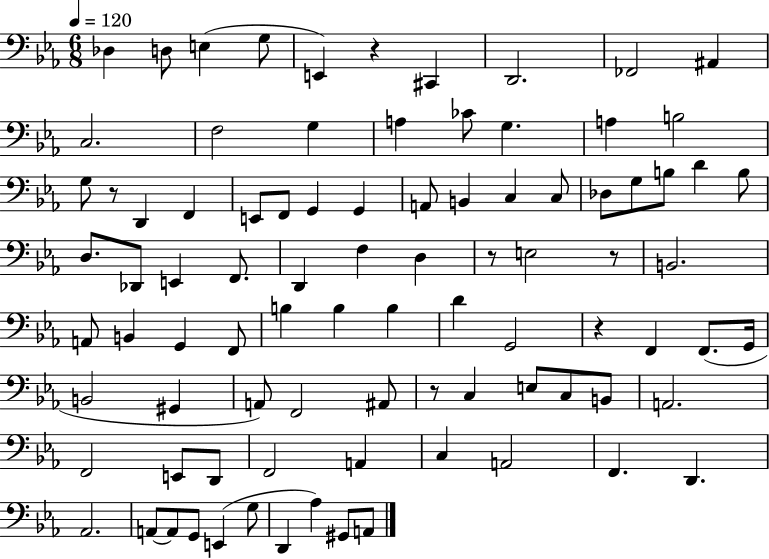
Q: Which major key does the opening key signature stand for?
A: Eb major